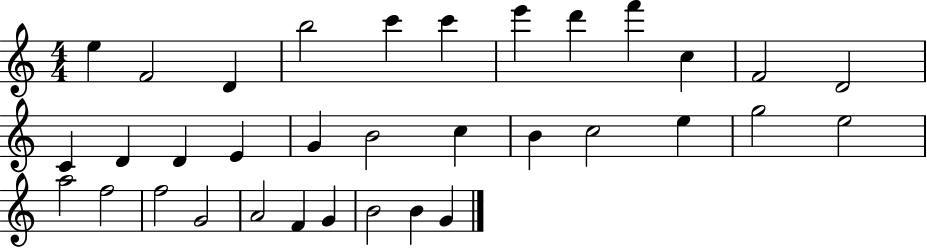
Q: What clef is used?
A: treble